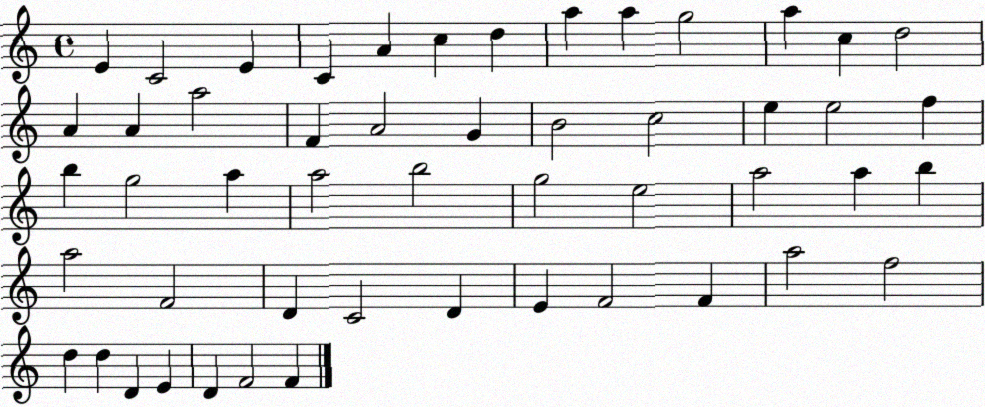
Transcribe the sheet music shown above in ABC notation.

X:1
T:
M:C
L:1/8
K:C
E2 C4 E2 | C2 A2 c2 d2 | a2 a2 g4 | a2 c2 d4 |
A2 A2 a4 | F2 A4 G2 | B4 c4 | e2 e4 f2 |
b2 g4 a2 | a4 b4 | g4 e4 | a4 a2 b2 |
a4 F4 | D2 C4 D2 | E2 F4 F2 | a4 f4 |
d2 d2 D2 E2 | D2 F4 F2 |]